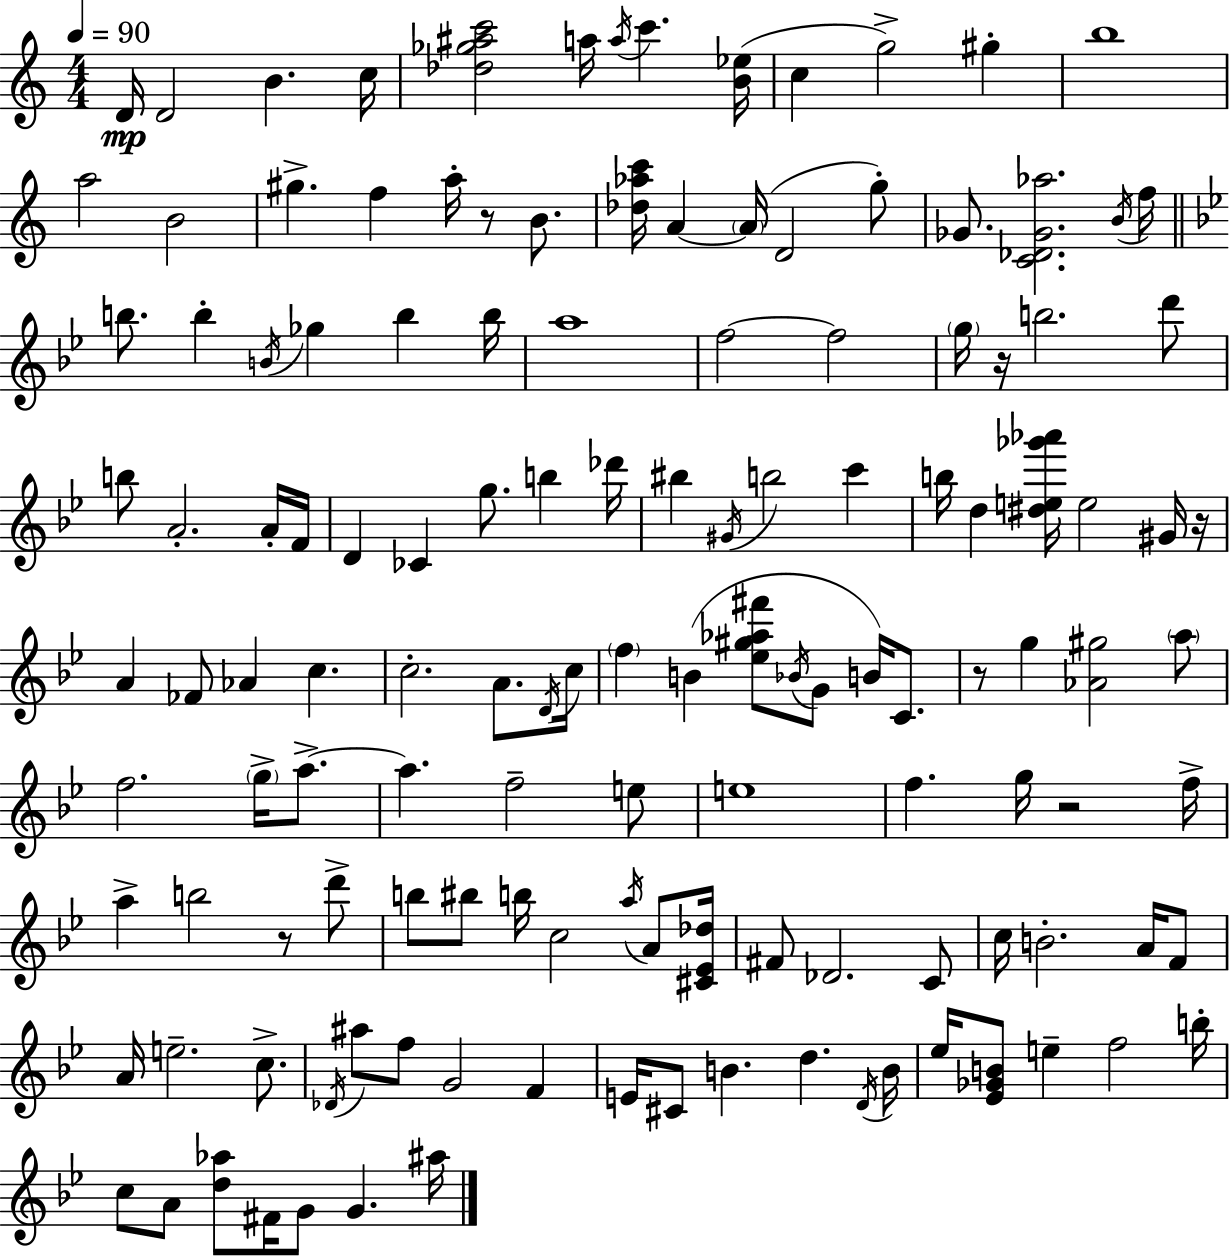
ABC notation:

X:1
T:
M:4/4
L:1/8
Q:1/4=90
K:C
!mp!D/2 D4 B3 c/2 | [_d_g^ac']4 =a/2 {/=a/2} c'3 ([B_e]/2 | c2 !accent!g4) .^g2 | b8 |
a4 B4 | !accent!^g3 f2 .a/2 z B3/2 | [_d_ac']/2 =A2- (=A/2 =D4 .g) | _G3/2 [C_D_G_a]6 {/B/2} f/2 ||
K:Bb
=b3/2 .=b2 {/=B/2} _g2 =b2 =b/2 | a8 | f4- f4 | g/2 z/2 =b6 d' |
=b .A6 .A/2 F/2 | D2 _C2 g3/2 =b2 _d'/2 | ^b2 {/^G/2} =b4 c'2 | =b/2 d2 [^d=e_g'_a']/2 =e4 ^G/2 z/2 |
A2 _F _A2 c3 | .c6 A3/2 {/D/2} c/2 | f2 (=B2 [e^g_a^f'] {/_B/2} =G =B/2) C3/2 | z g2 [_A^g]4 =a |
f6 !accent!g/2 !accent!a3/2- | a3 !tenuto!f4 =e | =e8 | f3 g/2 z4 !accent!f/2 |
!accent!a2 =b4 z !accent!d' | =b ^b =b/2 c4 {/a/2} A [^CE_d]/2 | ^F _D6 C | c/2 .=B6 A/2 F |
A/2 !tenuto!=e6 !accent!c3/2 | {/_D/2} ^a f G4 F2 | =E/2 ^C =B3 d3 {/D/2} =B/2 | e/2 [E_G=B] !tenuto!=e2 f4 .=b/2 |
c A [d_a] ^F/2 G G3 ^a/2 |]